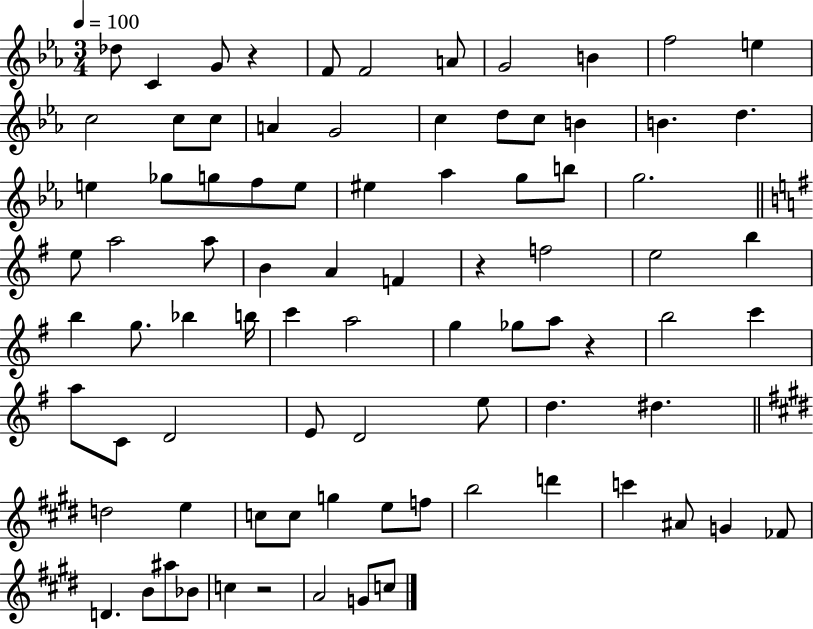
Db5/e C4/q G4/e R/q F4/e F4/h A4/e G4/h B4/q F5/h E5/q C5/h C5/e C5/e A4/q G4/h C5/q D5/e C5/e B4/q B4/q. D5/q. E5/q Gb5/e G5/e F5/e E5/e E#5/q Ab5/q G5/e B5/e G5/h. E5/e A5/h A5/e B4/q A4/q F4/q R/q F5/h E5/h B5/q B5/q G5/e. Bb5/q B5/s C6/q A5/h G5/q Gb5/e A5/e R/q B5/h C6/q A5/e C4/e D4/h E4/e D4/h E5/e D5/q. D#5/q. D5/h E5/q C5/e C5/e G5/q E5/e F5/e B5/h D6/q C6/q A#4/e G4/q Fb4/e D4/q. B4/e A#5/e Bb4/e C5/q R/h A4/h G4/e C5/e